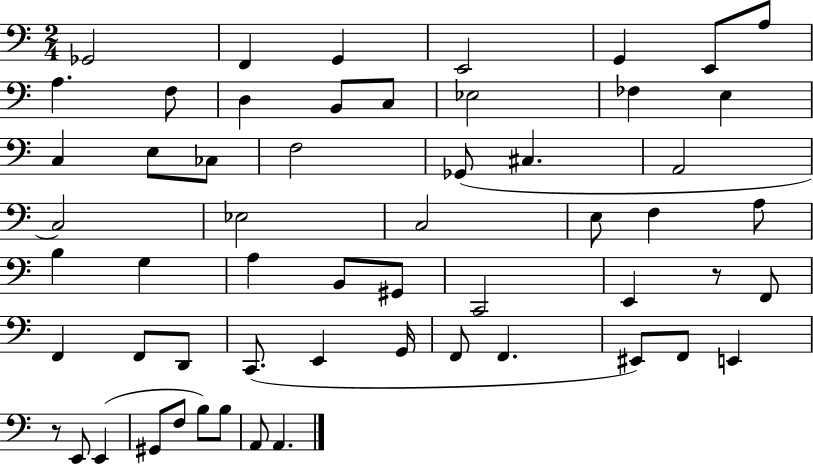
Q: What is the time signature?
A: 2/4